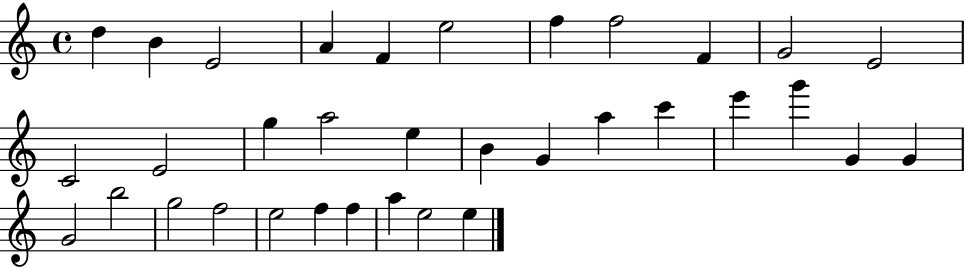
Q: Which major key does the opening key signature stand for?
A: C major